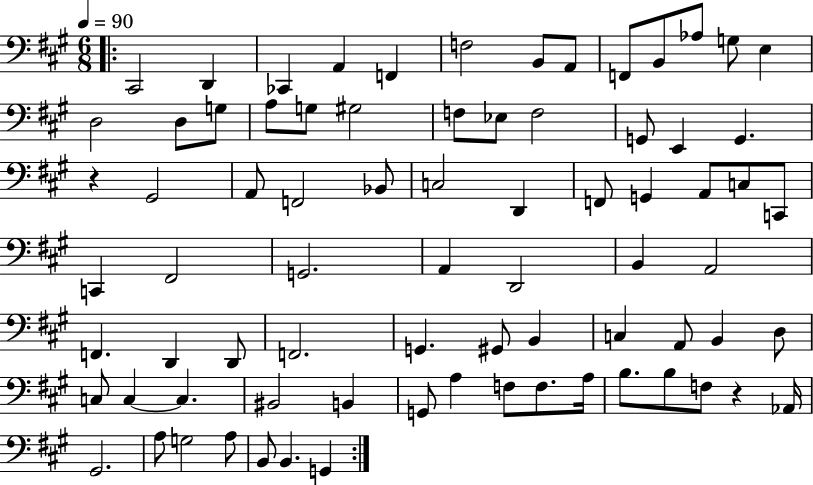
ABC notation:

X:1
T:
M:6/8
L:1/8
Q:1/4=90
K:A clef=bass
|: C,,4 D,,2 | _C,,2 A,,2 =F,,2 | =F,4 B,, A,, | =F,, B,, _A, =G, E,2 |
D,4 D, =G, | A, =G, ^G,4 | =F, _E, =F,4 | =G,, E,,2 =G,,3 |
z2 G,,4 | A,, =F,,4 _B,, | =C,4 D,,2 | =F,, =G,,2 A,, =C, =C,, |
=C,,2 F,,4 | =G,,6 | A,,2 D,,4 | B,,2 A,,4 |
=F,,3 D,,2 D,, | =F,,6 | =G,,3 ^G,, B,,2 | =C,2 A,, B,,2 D, |
=C, =C,2- =C,3 | ^B,,4 =B,,2 | =G,, A,2 =F, =F,3/2 A,/2 | B,3/2 B, =F, z2 _A,,/2 |
G,,6 | A, =G,4 A, | B,, B,,3 =G,,2 :|